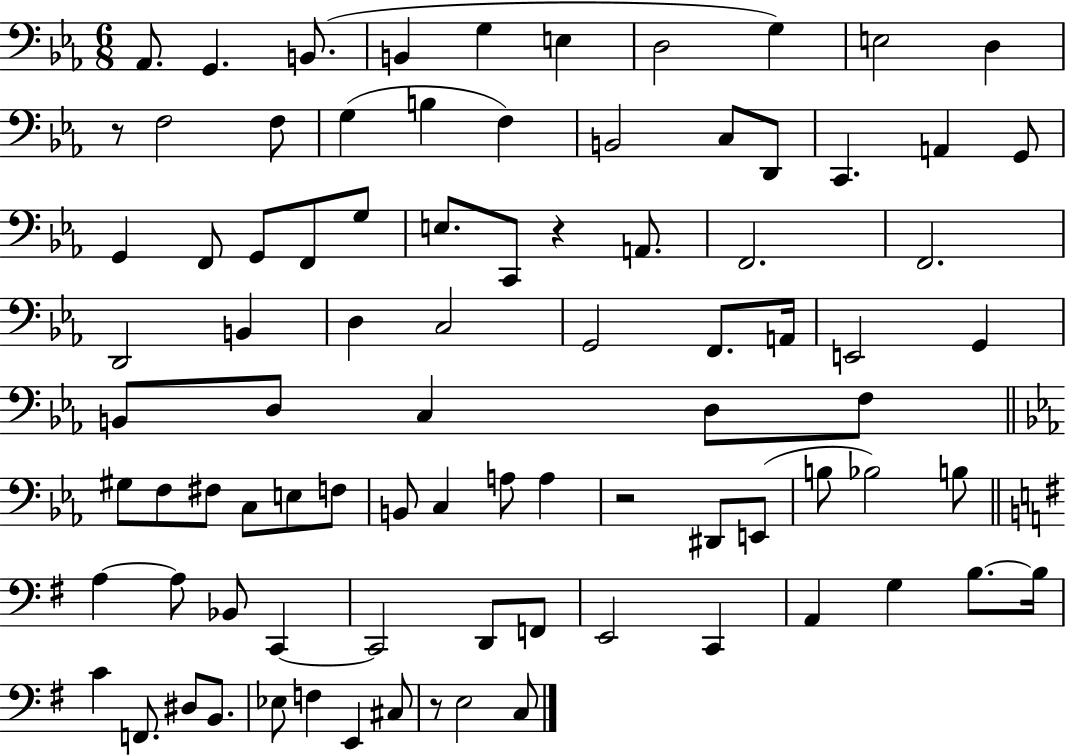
{
  \clef bass
  \numericTimeSignature
  \time 6/8
  \key ees \major
  aes,8. g,4. b,8.( | b,4 g4 e4 | d2 g4) | e2 d4 | \break r8 f2 f8 | g4( b4 f4) | b,2 c8 d,8 | c,4. a,4 g,8 | \break g,4 f,8 g,8 f,8 g8 | e8. c,8 r4 a,8. | f,2. | f,2. | \break d,2 b,4 | d4 c2 | g,2 f,8. a,16 | e,2 g,4 | \break b,8 d8 c4 d8 f8 | \bar "||" \break \key ees \major gis8 f8 fis8 c8 e8 f8 | b,8 c4 a8 a4 | r2 dis,8 e,8( | b8 bes2) b8 | \break \bar "||" \break \key e \minor a4~ a8 bes,8 c,4~ | c,2 d,8 f,8 | e,2 c,4 | a,4 g4 b8.~ b16 | \break c'4 f,8. dis8 b,8. | ees8 f4 e,4 cis8 | r8 e2 c8 | \bar "|."
}